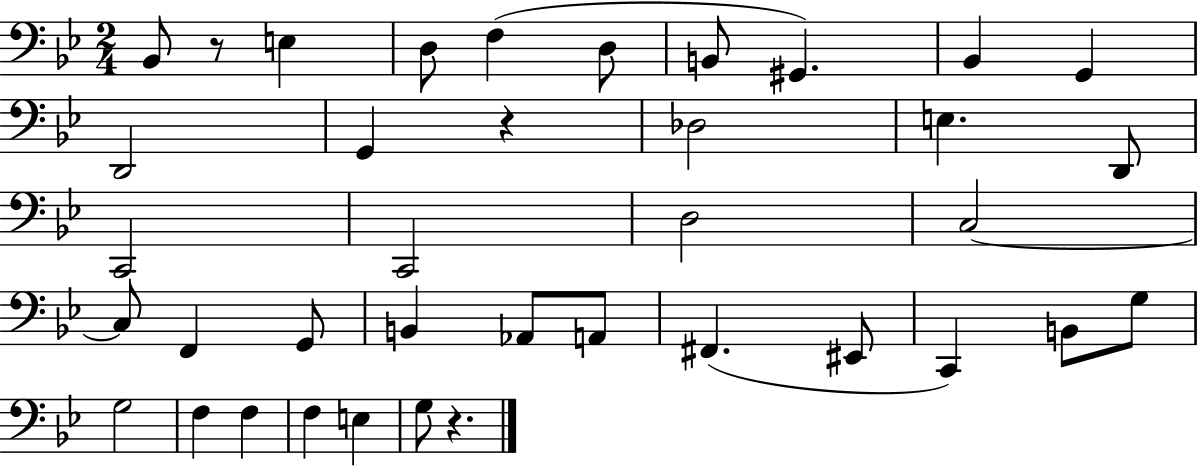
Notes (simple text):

Bb2/e R/e E3/q D3/e F3/q D3/e B2/e G#2/q. Bb2/q G2/q D2/h G2/q R/q Db3/h E3/q. D2/e C2/h C2/h D3/h C3/h C3/e F2/q G2/e B2/q Ab2/e A2/e F#2/q. E#2/e C2/q B2/e G3/e G3/h F3/q F3/q F3/q E3/q G3/e R/q.